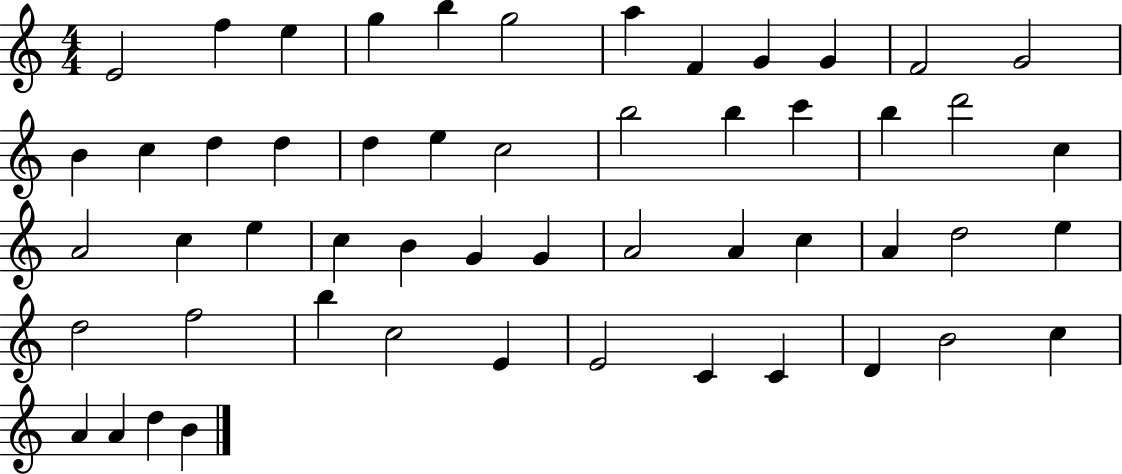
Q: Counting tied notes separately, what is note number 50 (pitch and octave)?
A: A4